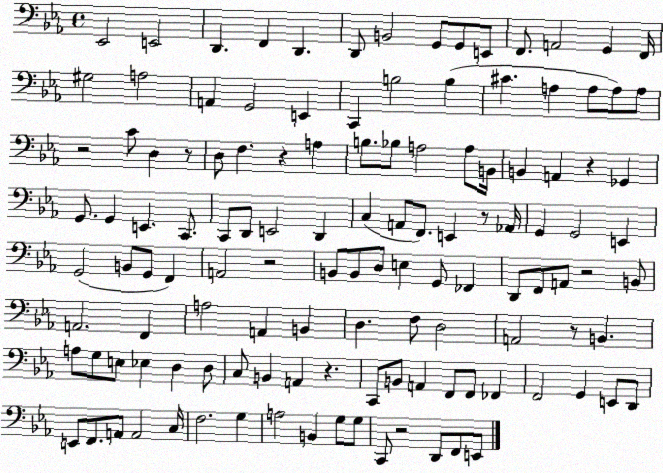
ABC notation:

X:1
T:
M:C
L:1/8
K:Eb clef=bass
E,,4 =E,,4 | D,,3 F,,2 D,,3 | D,, =B,,4 G,, G,, =E,, | F,,3/2 =A,,4 G,,2 F,,/2 |
^G,4 =A,4 | =A,,2 G,,4 =E,,2 | C,,2 =B,4 (=B,2 | ^C3 =A,2 =A, =A,) =A, |
z4 C D,2 z | D, F,3 z2 =A,2 | =B,3/2 _B, =A,4 =A, =B,,/2 | =B,,2 =A,,2 z2 _G,,2 |
G,,3/2 G,,2 =E,,3 C,,3/2 | C,, D,, =E,,4 D,,2 | (C,2 =A,, F,,3/2) =E,,2 z _A,,/2 | G,,2 G,,4 =E,,2 |
(G,,4 =B,, G,, F,,2) | =A,,4 z4 | =B,, =B,, D, =E,2 G,, _F,,2 | D,, F,, =A,, z4 =B,, |
=A,,6 F,,2 | =A,4 =A,,2 =B,,2 | D,3 F, D,4 | =A,,4 z =B,,3 |
=A, G, =E, _E,2 D,2 D, | C, =B,,2 =A,,2 z3 | C,, =B,, =A,,2 F,, F,, _F,,2 | F,,4 G,,2 =E,, D,, |
=E,, F,,3/2 =A,, =A,,4 C,/2 | F,6 G,2 | =A,4 =B,,2 G, G, | C,, z4 D,, F,, =E,, |]